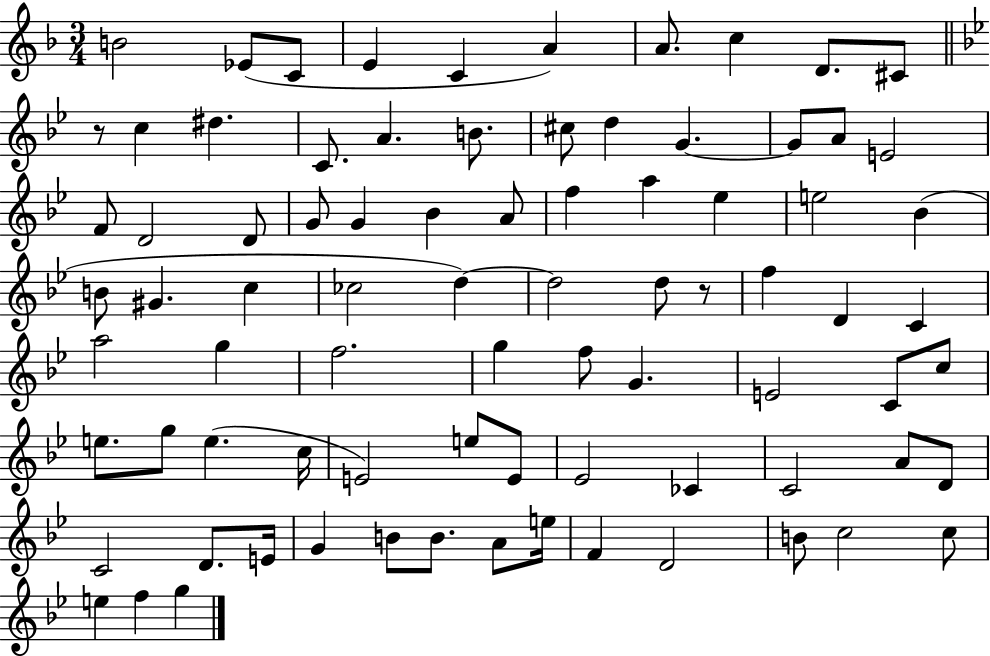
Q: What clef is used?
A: treble